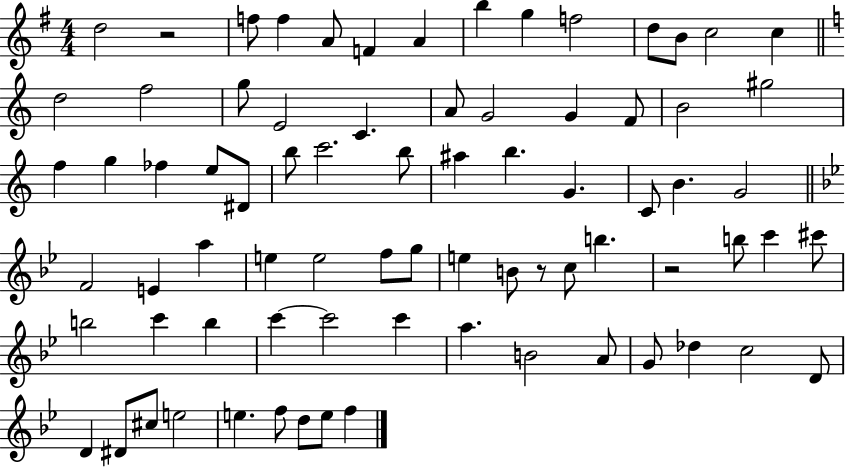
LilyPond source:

{
  \clef treble
  \numericTimeSignature
  \time 4/4
  \key g \major
  d''2 r2 | f''8 f''4 a'8 f'4 a'4 | b''4 g''4 f''2 | d''8 b'8 c''2 c''4 | \break \bar "||" \break \key c \major d''2 f''2 | g''8 e'2 c'4. | a'8 g'2 g'4 f'8 | b'2 gis''2 | \break f''4 g''4 fes''4 e''8 dis'8 | b''8 c'''2. b''8 | ais''4 b''4. g'4. | c'8 b'4. g'2 | \break \bar "||" \break \key bes \major f'2 e'4 a''4 | e''4 e''2 f''8 g''8 | e''4 b'8 r8 c''8 b''4. | r2 b''8 c'''4 cis'''8 | \break b''2 c'''4 b''4 | c'''4~ c'''2 c'''4 | a''4. b'2 a'8 | g'8 des''4 c''2 d'8 | \break d'4 dis'8 cis''8 e''2 | e''4. f''8 d''8 e''8 f''4 | \bar "|."
}